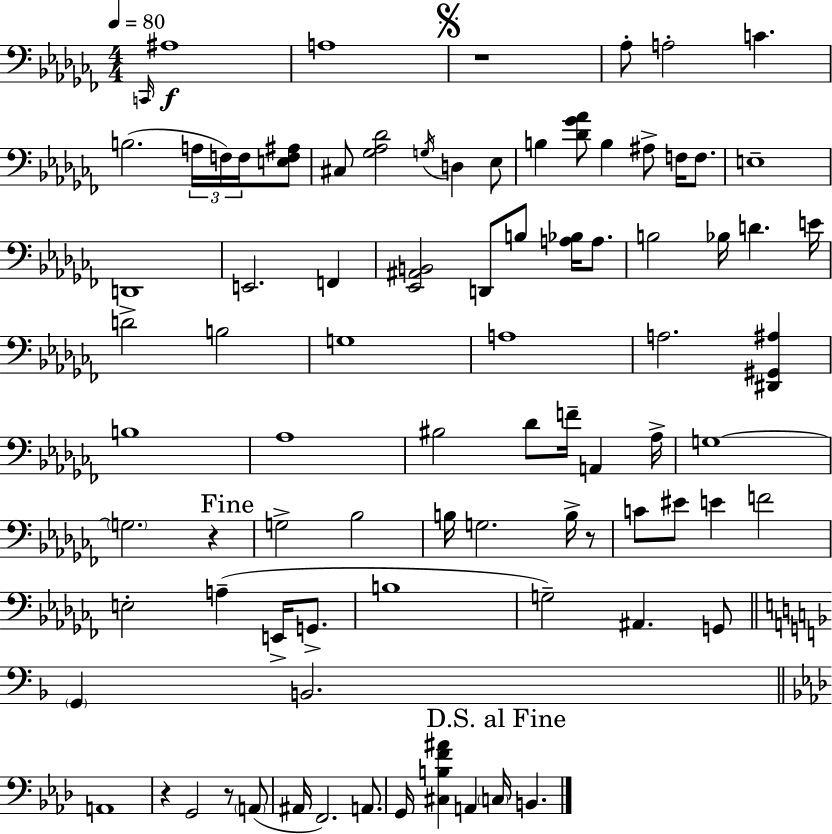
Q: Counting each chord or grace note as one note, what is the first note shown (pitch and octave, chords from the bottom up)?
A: C2